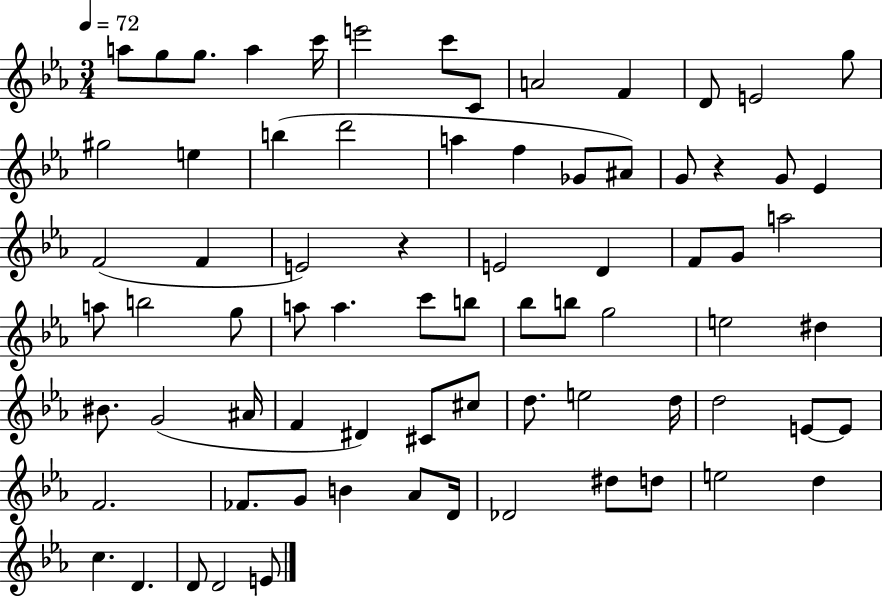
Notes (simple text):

A5/e G5/e G5/e. A5/q C6/s E6/h C6/e C4/e A4/h F4/q D4/e E4/h G5/e G#5/h E5/q B5/q D6/h A5/q F5/q Gb4/e A#4/e G4/e R/q G4/e Eb4/q F4/h F4/q E4/h R/q E4/h D4/q F4/e G4/e A5/h A5/e B5/h G5/e A5/e A5/q. C6/e B5/e Bb5/e B5/e G5/h E5/h D#5/q B#4/e. G4/h A#4/s F4/q D#4/q C#4/e C#5/e D5/e. E5/h D5/s D5/h E4/e E4/e F4/h. Fb4/e. G4/e B4/q Ab4/e D4/s Db4/h D#5/e D5/e E5/h D5/q C5/q. D4/q. D4/e D4/h E4/e